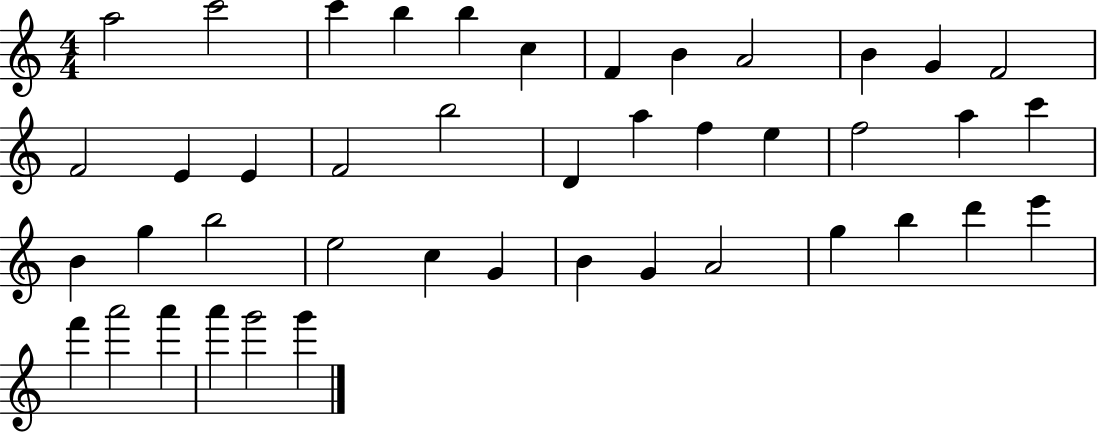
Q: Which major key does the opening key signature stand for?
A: C major